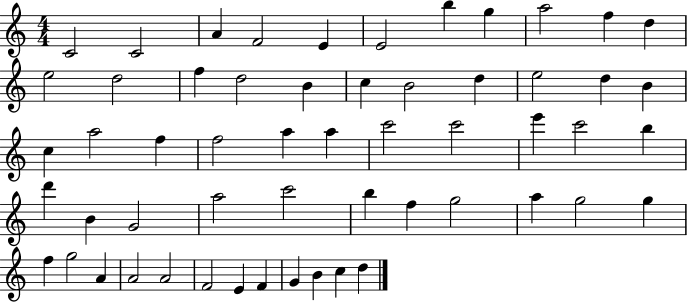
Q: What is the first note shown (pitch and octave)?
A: C4